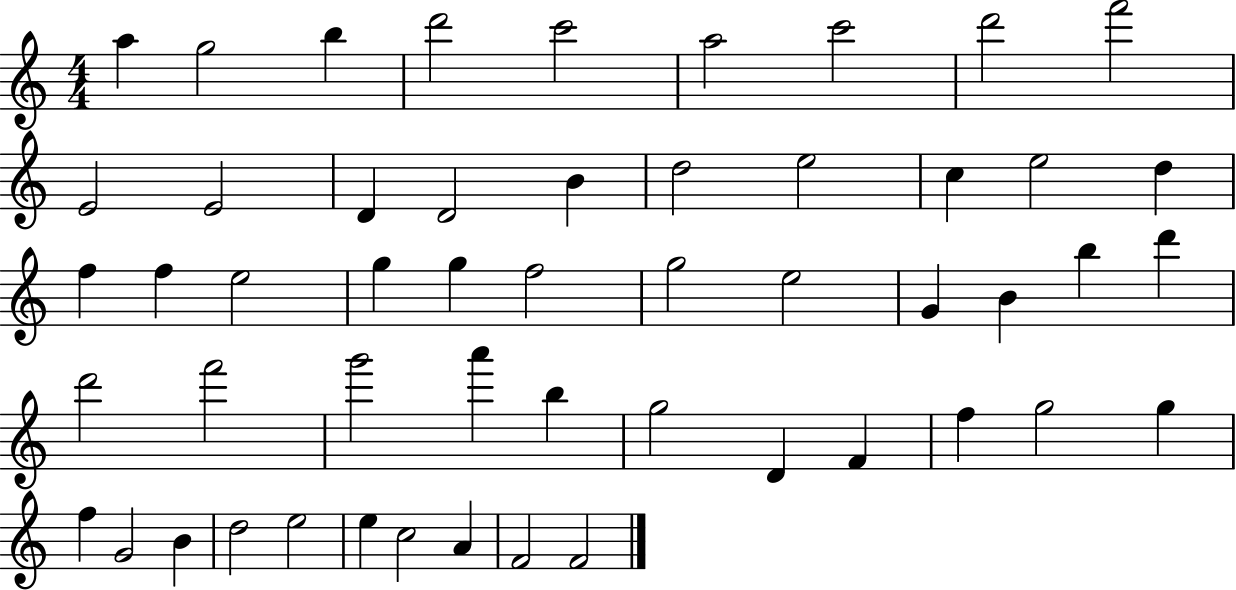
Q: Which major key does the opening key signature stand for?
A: C major